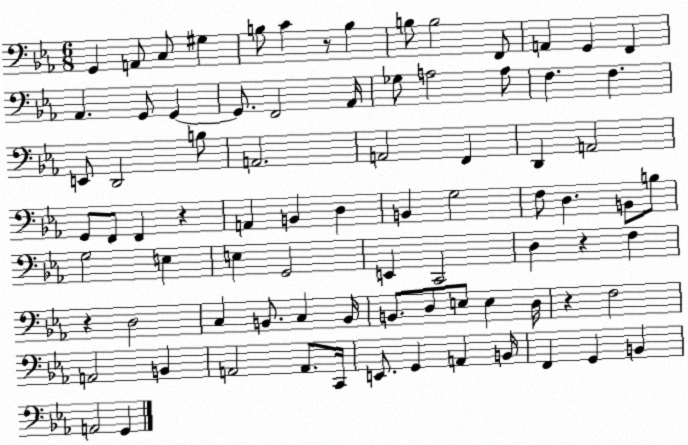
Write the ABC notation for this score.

X:1
T:
M:6/8
L:1/8
K:Eb clef=bass
G,,2 =A,, C, ^G,2 | =B, C2 z =B,2 | =B, =B,4 F,, | =A,,2 G,,2 F,,2 |
A,,3 G,, G,,2- | G,,3/2 F,,4 A,,/2 | _G, =A,4 =A, | F,3 F,3 |
=E,, D,,4 =B, | =A,,6 | =A,,4 F,,2 | D,,2 =A,,4 |
G,, F,, F,,2 z2 | =A,,2 =B,,2 D,2 | =B,,2 G,4 | F, D,3 =B,, =B, |
G,4 =E,2 | =E,2 G,,4 | =E,,2 C,,4 | D,2 z2 F,2 |
z2 D,4 | C,2 =B,,3/2 C,2 =B,,/2 | =B,,3/2 D, =E, =E,2 D,/2 | z2 F,4 |
=A,,4 =B,,2 | =A,,4 =A,,3/2 C,,/2 | =E,,3/2 G,,2 =A,,2 =B,,/2 | F,,2 G,,2 =B,,2 |
=A,,4 G,,2 |]